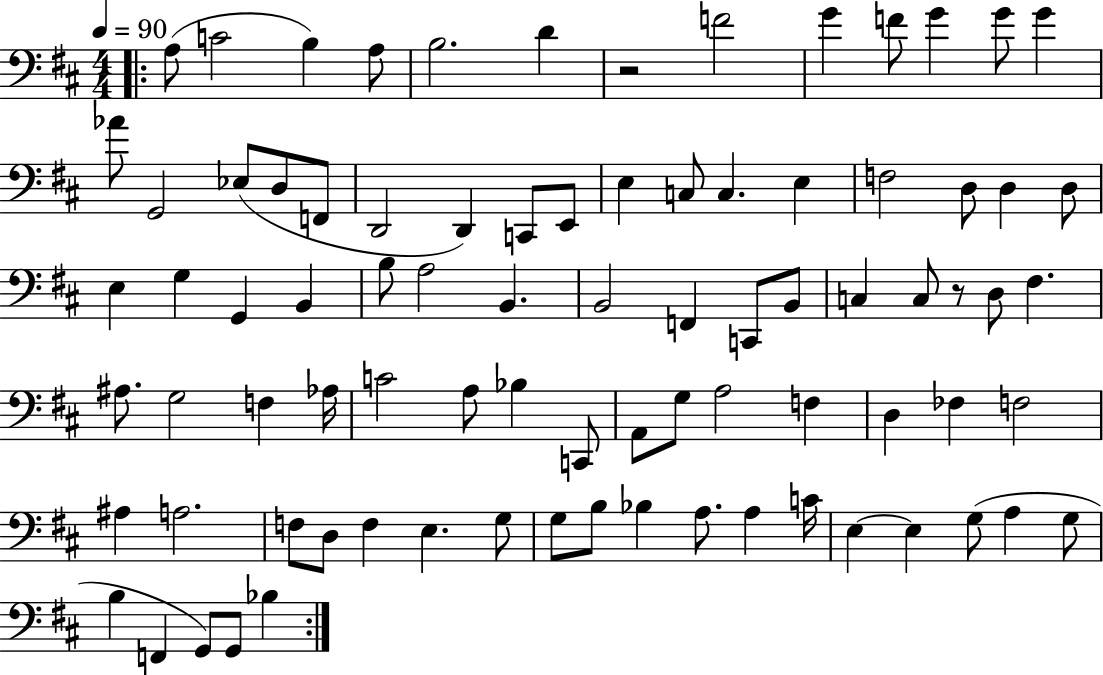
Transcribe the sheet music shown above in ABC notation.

X:1
T:
M:4/4
L:1/8
Q:1/4=90
K:D clef=bass
|: (A, =C4 B,2) A, | B,6 D2 | z4 =F4 | G2 =F G2 G G2 |
_A G,,4 (_E, D, =F,, | D,,4 D,,2) =C,, E,, | E,2 =C, =C,3 E,2 | =F,4 D, D,2 D, |
E,2 G,2 G,,2 B,,2 | B, A,4 B,,3 | B,,4 =F,,2 =C,, B,, | =C,2 =C, z D, F,3 |
^A,3/2 G,4 =F,2 _A,/2 | =C4 A, _B,2 =C,, | A,, G, A,4 =F,2 | D,2 _F,2 =F,4 |
^A,2 =A,6 | =F, D, =F,2 E,3 G, | G, B, _B,2 A,3/2 A,2 =C/2 | E,2- E,2 (G, A,2 G, |
B,2 =F,,2 G,,) G,, _B,2 :|